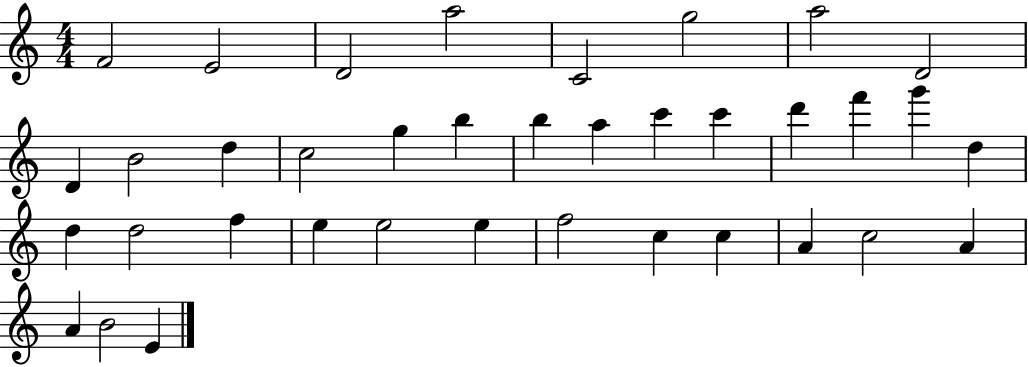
F4/h E4/h D4/h A5/h C4/h G5/h A5/h D4/h D4/q B4/h D5/q C5/h G5/q B5/q B5/q A5/q C6/q C6/q D6/q F6/q G6/q D5/q D5/q D5/h F5/q E5/q E5/h E5/q F5/h C5/q C5/q A4/q C5/h A4/q A4/q B4/h E4/q